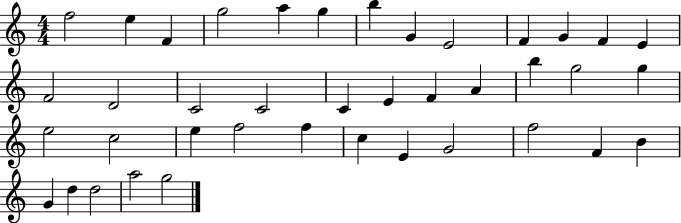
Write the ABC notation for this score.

X:1
T:
M:4/4
L:1/8
K:C
f4 e2 F2 | g4 a2 g2 | b2 G2 E4 | F2 G2 F2 E2 |
F4 D4 | C4 C4 | C2 E2 F2 A2 | b2 g4 g2 |
e4 c4 | e2 f4 f2 | c2 E2 G4 | f4 F2 B2 |
G2 d2 d4 | a4 g4 |]